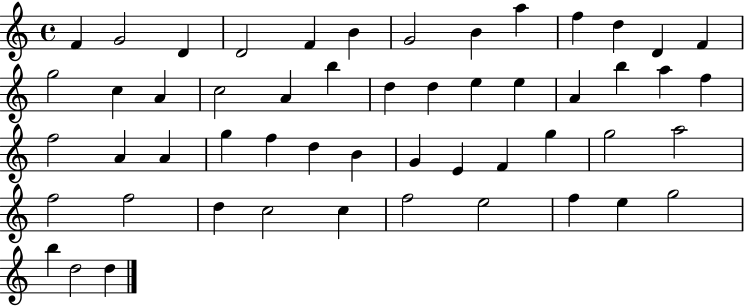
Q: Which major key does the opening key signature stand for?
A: C major